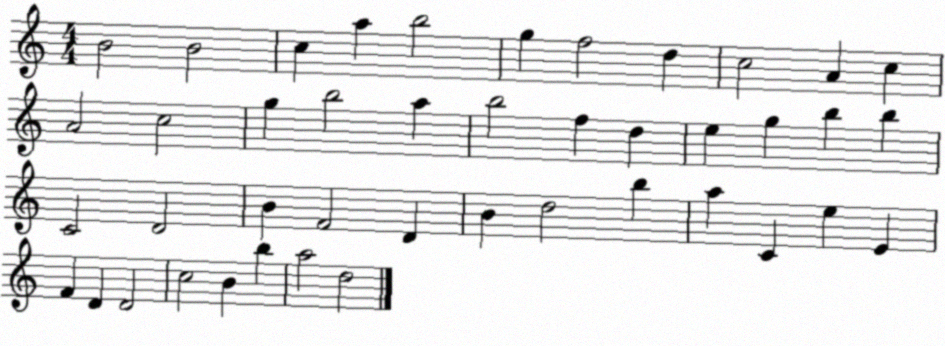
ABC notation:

X:1
T:
M:4/4
L:1/8
K:C
B4 B4 | c2 a2 b4 | g2 f4 d2 | c4 A2 c2 |
A4 c4 | g2 b4 a2 | b4 f2 d2 | e2 g2 b2 b2 |
C4 D4 | B2 F4 D2 | B2 d4 b2 | a2 C2 e2 E2 |
F2 D2 D4 | c4 B2 b2 | a4 d4 |]